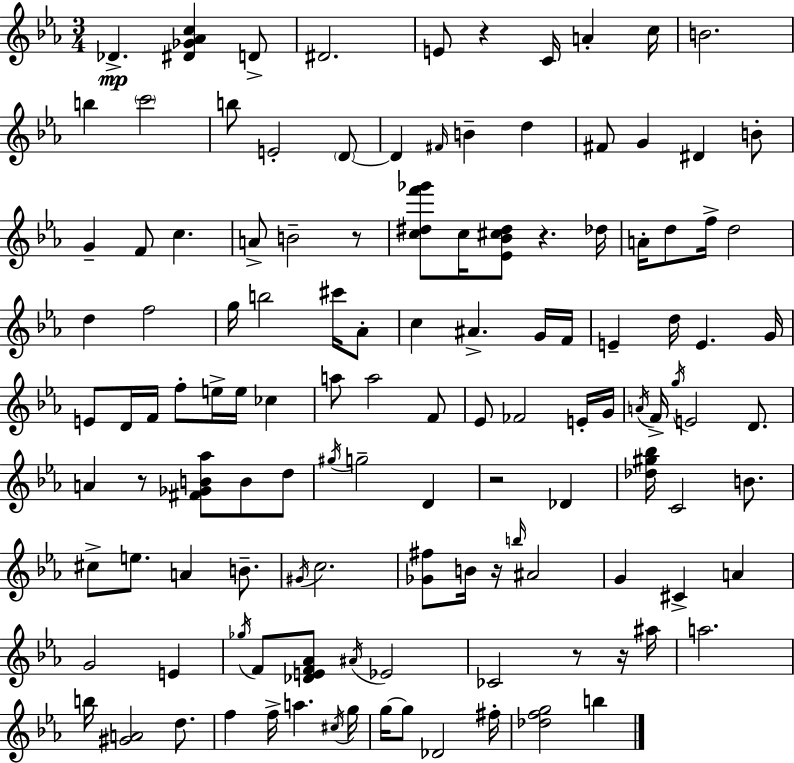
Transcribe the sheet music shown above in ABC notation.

X:1
T:
M:3/4
L:1/8
K:Cm
!mp!!accent!_D3 [^D_GAc]2 !accent!=D | ^D6 | =E z2 C/2 .=A2 c/2 | =B6 |
=b2 c'4 | =b .=E4 D- | D2 {^F/2} !tenuto!=B2 d2 | ^F G2 ^D2 .=B |
!tenuto!G2 F c3 | !accent!=A !tenuto!=B4 z | [c^df'_g'] c/2 [EB^c^d] z3 _d/2 | .=A/2 d !accent!f/2 d4 |
d2 f4 | g/2 =b4 ^c'/2 .A | c2 !accent!^A3 G/2 F/2 | !tenuto!=E2 d/2 =E3 G/2 |
=E D/2 F/2 .f !accent!=e/2 =e/2 _c2 | =a =a4 F | E _F4 .=E/2 G/2 | {/=A/2} !accent!F/2 {/g/2} =E4 D3/2 |
=A2 z [^F_G=B_a] =B d | {/^g/2} !tenuto!=g4 D2 | z4 _D2 | [_d^gb]/2 C4 =B3/2 |
!accent!^c =e3/2 =A2 !tenuto!=B3/2 | {/^G/2} c6 | [_G^f] =B/2 z/2 {=b/2} ^A4 | G2 !accent!^C2 =A2 |
G4 =E2 | {/_g/2} F [_D=EFA] {/^A/2} _E4 | _C4 z z/2 ^a/2 | =a6 |
=b/2 [^G=A]4 d3/2 | f2 !accent!f/2 =a3 {/^c/2} g/2 | g/2- g _D4 .^f/2 | [_dfg]4 =b2 |]